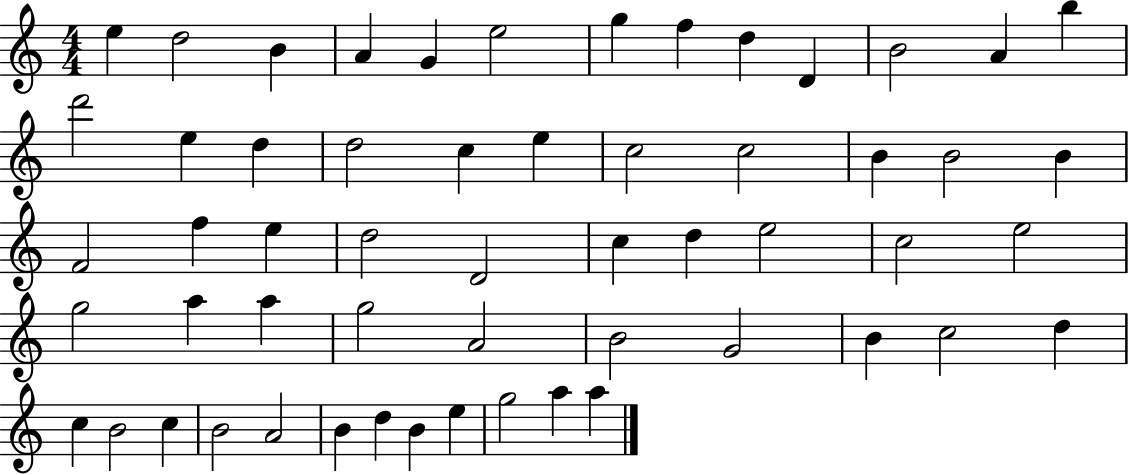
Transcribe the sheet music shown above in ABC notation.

X:1
T:
M:4/4
L:1/8
K:C
e2 d4 B2 | A2 G2 e4 | g2 f2 d2 D2 | B4 A2 b2 |
d'4 e2 d2 | d4 c2 e2 | c4 c4 | B2 B4 B2 |
F4 f2 e2 | d4 D4 | c2 d2 e4 | c4 e4 |
g4 a2 a2 | g4 A4 | B4 G4 | B2 c4 d2 |
c2 B4 c2 | B4 A4 | B2 d2 B2 e2 | g4 a2 a2 |]